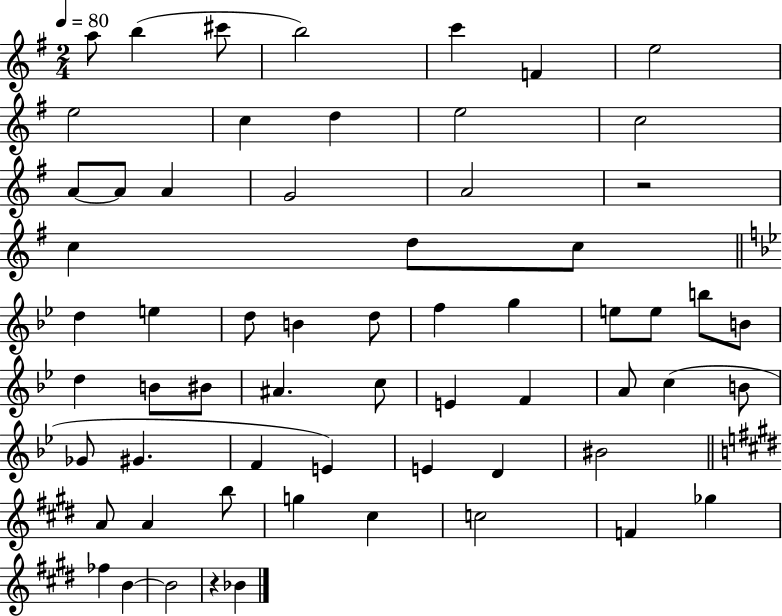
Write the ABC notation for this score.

X:1
T:
M:2/4
L:1/8
Q:1/4=80
K:G
a (b2 ^c' | b4) | c'2 =F2 | e4 |
e4 | c2 d2 | e4 | c4 |
A- A A2 | G4 | A4 | z4 |
c2 d c ||
K:Bb
d2 =e2 | d =B2 d | f2 g2 | =e =e =b =B |
d2 =B ^B | ^A3 c | =E2 F2 | A (c2 =B |
_G ^G3 | F2 =E2) | =E2 D2 | ^B4 ||
K:E
A A2 b | =g2 c2 | =c4 | =F2 _g2 |
_f2 B2- | B4 | z2 _B2 |]